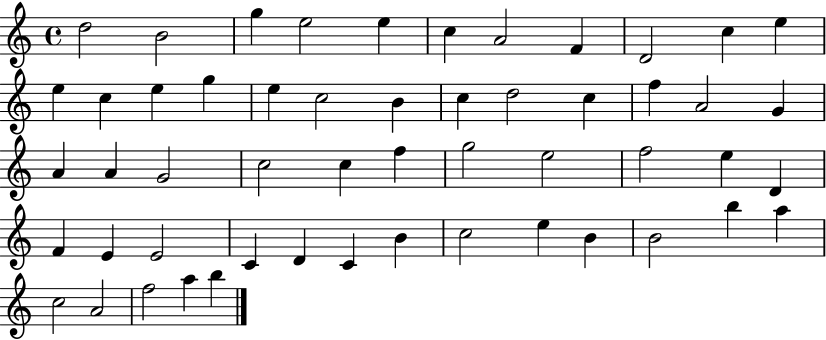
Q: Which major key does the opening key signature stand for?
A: C major